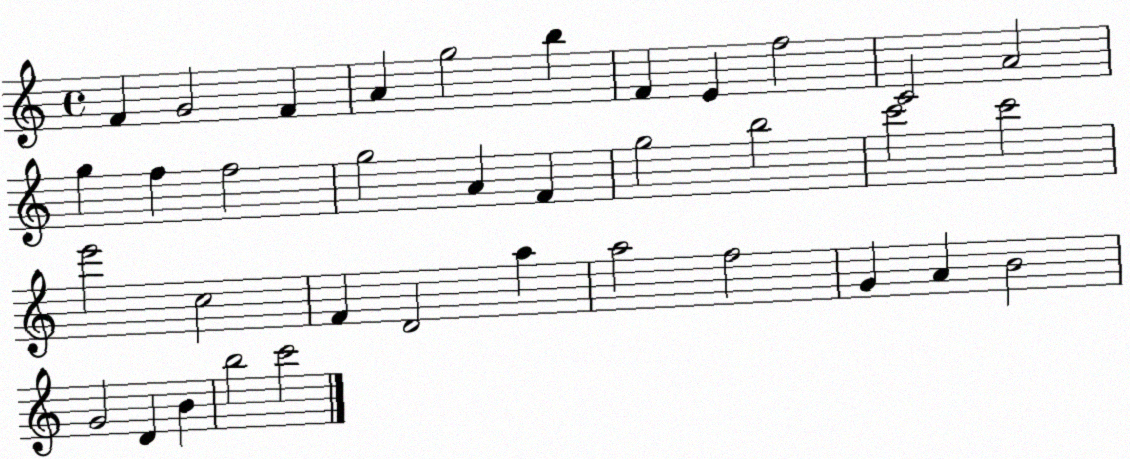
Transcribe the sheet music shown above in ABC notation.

X:1
T:
M:C
L:1/8
K:C
F2 G4 F2 | A2 g4 b2 | F2 E2 f4 | C4 A4 |
g2 f2 f4 | g4 A2 F2 | g4 b4 | c'4 c'4 |
e'4 c4 | F2 D4 a2 | a4 f4 | G2 A2 B4 |
G4 D2 B2 | b4 c'4 |]